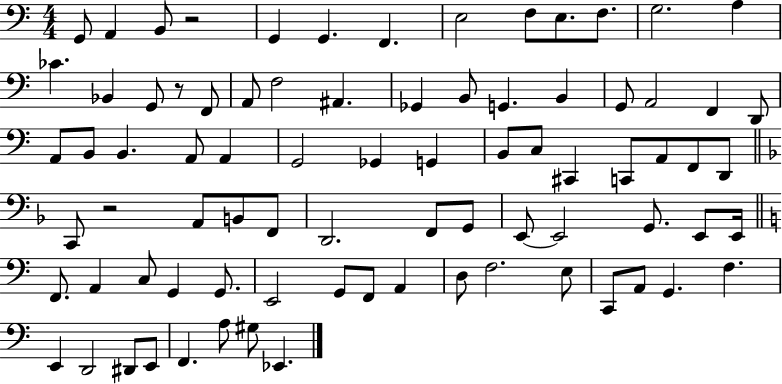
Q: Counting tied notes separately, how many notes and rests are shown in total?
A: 81